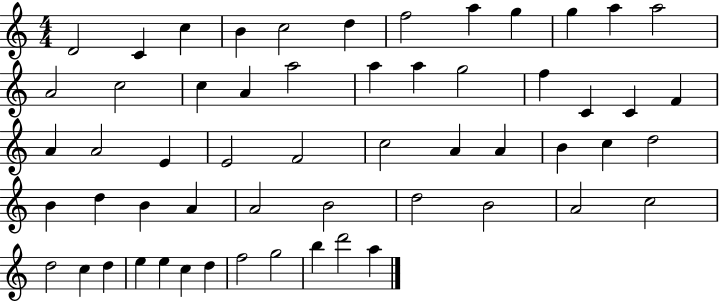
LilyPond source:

{
  \clef treble
  \numericTimeSignature
  \time 4/4
  \key c \major
  d'2 c'4 c''4 | b'4 c''2 d''4 | f''2 a''4 g''4 | g''4 a''4 a''2 | \break a'2 c''2 | c''4 a'4 a''2 | a''4 a''4 g''2 | f''4 c'4 c'4 f'4 | \break a'4 a'2 e'4 | e'2 f'2 | c''2 a'4 a'4 | b'4 c''4 d''2 | \break b'4 d''4 b'4 a'4 | a'2 b'2 | d''2 b'2 | a'2 c''2 | \break d''2 c''4 d''4 | e''4 e''4 c''4 d''4 | f''2 g''2 | b''4 d'''2 a''4 | \break \bar "|."
}